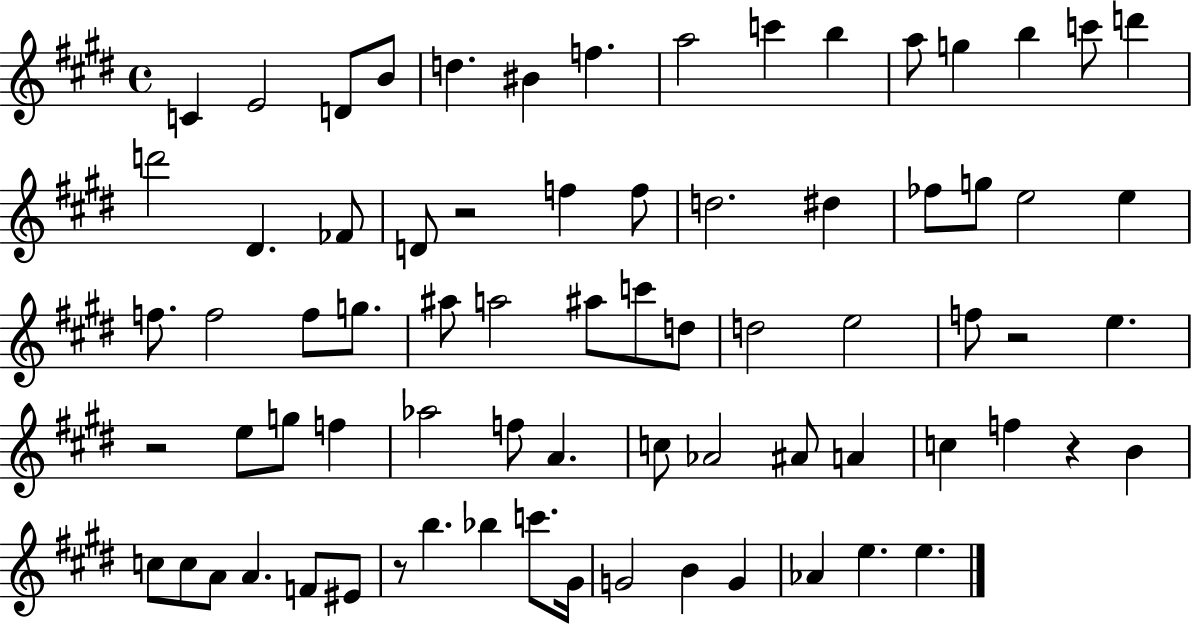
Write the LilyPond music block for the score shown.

{
  \clef treble
  \time 4/4
  \defaultTimeSignature
  \key e \major
  c'4 e'2 d'8 b'8 | d''4. bis'4 f''4. | a''2 c'''4 b''4 | a''8 g''4 b''4 c'''8 d'''4 | \break d'''2 dis'4. fes'8 | d'8 r2 f''4 f''8 | d''2. dis''4 | fes''8 g''8 e''2 e''4 | \break f''8. f''2 f''8 g''8. | ais''8 a''2 ais''8 c'''8 d''8 | d''2 e''2 | f''8 r2 e''4. | \break r2 e''8 g''8 f''4 | aes''2 f''8 a'4. | c''8 aes'2 ais'8 a'4 | c''4 f''4 r4 b'4 | \break c''8 c''8 a'8 a'4. f'8 eis'8 | r8 b''4. bes''4 c'''8. gis'16 | g'2 b'4 g'4 | aes'4 e''4. e''4. | \break \bar "|."
}